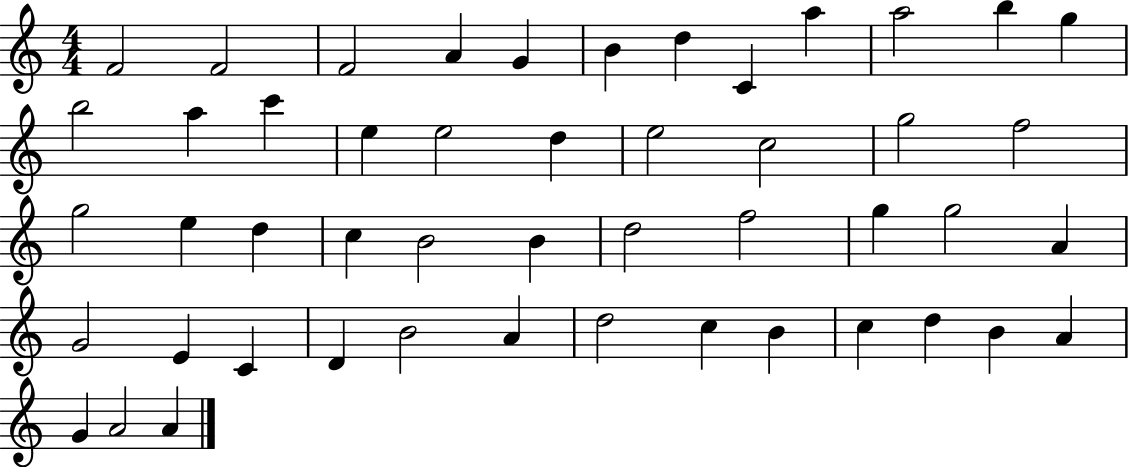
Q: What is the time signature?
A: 4/4